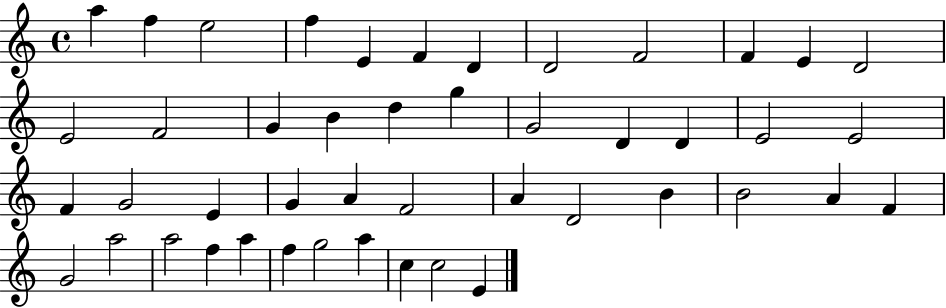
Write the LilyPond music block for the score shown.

{
  \clef treble
  \time 4/4
  \defaultTimeSignature
  \key c \major
  a''4 f''4 e''2 | f''4 e'4 f'4 d'4 | d'2 f'2 | f'4 e'4 d'2 | \break e'2 f'2 | g'4 b'4 d''4 g''4 | g'2 d'4 d'4 | e'2 e'2 | \break f'4 g'2 e'4 | g'4 a'4 f'2 | a'4 d'2 b'4 | b'2 a'4 f'4 | \break g'2 a''2 | a''2 f''4 a''4 | f''4 g''2 a''4 | c''4 c''2 e'4 | \break \bar "|."
}